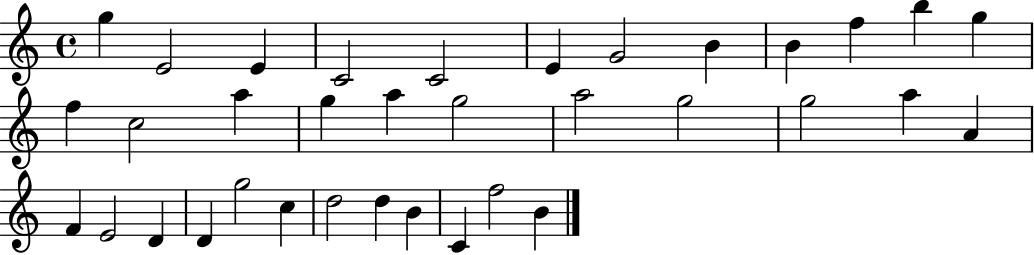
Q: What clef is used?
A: treble